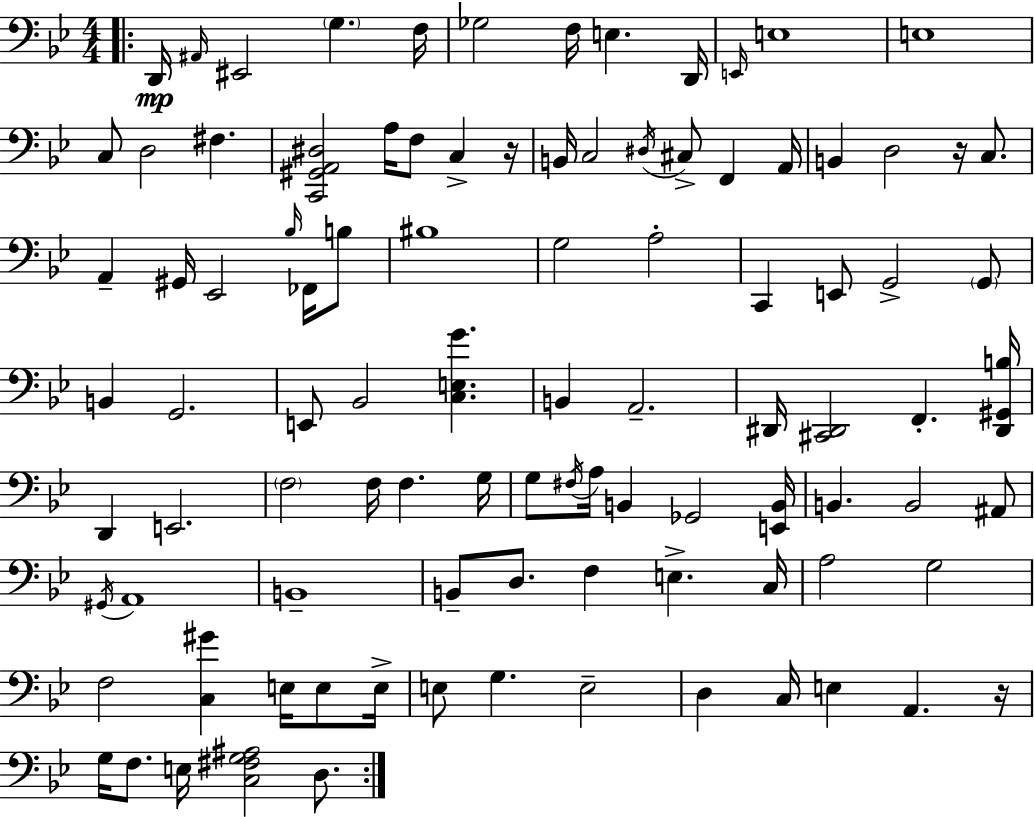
{
  \clef bass
  \numericTimeSignature
  \time 4/4
  \key bes \major
  \repeat volta 2 { \bar ".|:" d,16\mp \grace { ais,16 } eis,2 \parenthesize g4. f16 | ges2 f16 e4. d,16 | \grace { e,16 } e1 | e1 | \break c8 d2 fis4. | <c, gis, a, dis>2 a16 f8 c4-> r16 | b,16 c2 \acciaccatura { dis16 } cis8-> f,4 a,16 | b,4 d2 r16 c8. | \break a,4-- gis,16 ees,2 \grace { bes16 } fes,16 b8 | bis1 | g2 a2-. | c,4 e,8 g,2-> \parenthesize g,8 | \break b,4 g,2. | e,8 bes,2 <c e g'>4. | b,4 a,2.-- | dis,16 <cis, dis,>2 f,4.-. <dis, gis, b>16 | \break d,4 e,2. | \parenthesize f2 f16 f4. g16 | g8 \acciaccatura { fis16 } a16 b,4 ges,2 <e, b,>16 | b,4. b,2 ais,8 | \break \acciaccatura { gis,16 } a,1 | b,1-- | b,8-- d8. f4 e4.-> c16 | a2 g2 | \break f2 <c gis'>4 e16 e8 e16-> | e8 g4. e2-- | d4 c16 e4 a,4. r16 | g16 f8. e16 <c fis g ais>2 d8. | \break }
}